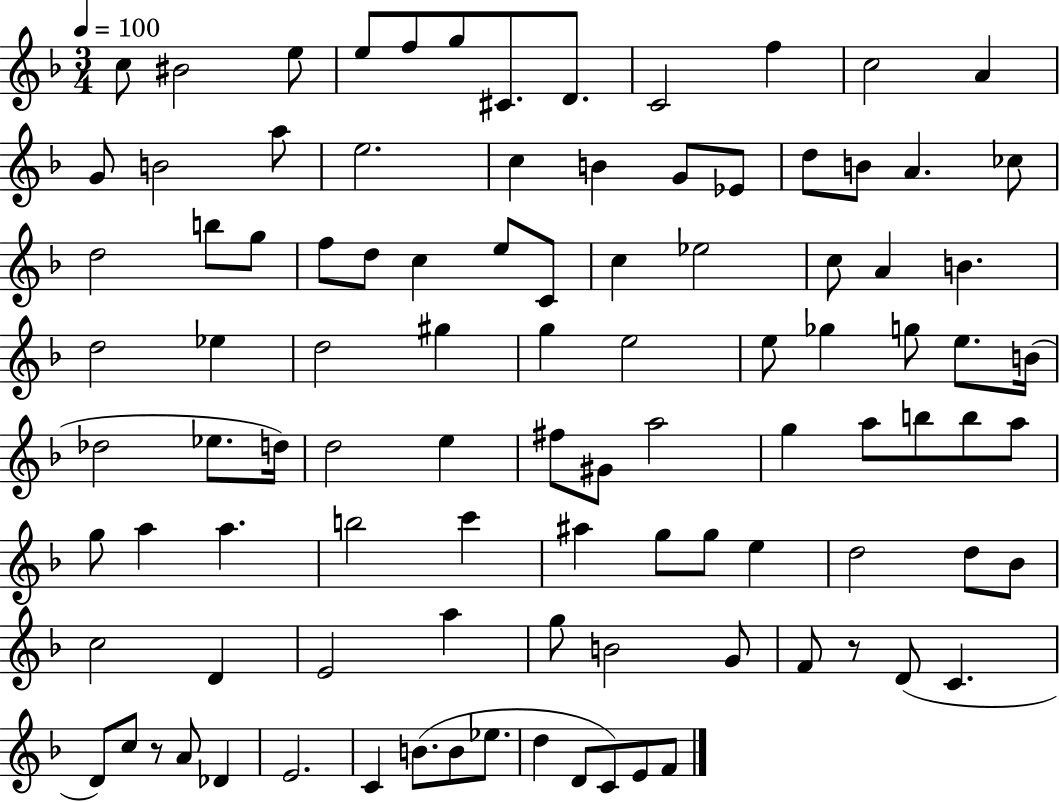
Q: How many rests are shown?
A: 2